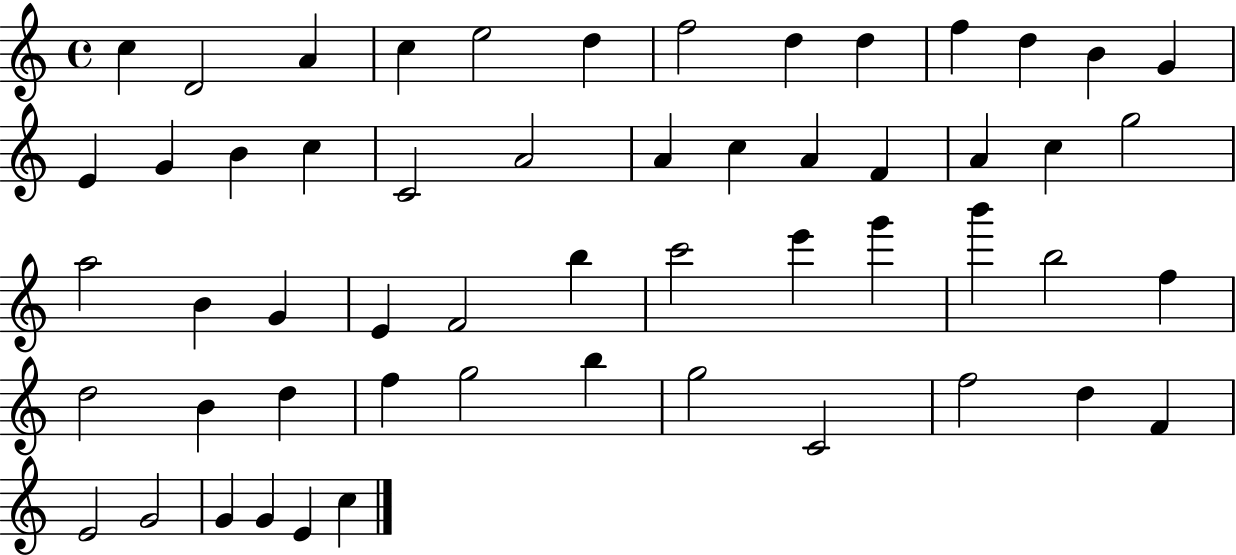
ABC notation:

X:1
T:
M:C
L:1/8
K:C
c2 D4 A2 | c2 e4 d2 | f4 d2 d2 | f2 d2 B2 G2 |
E2 G2 B2 c2 | C4 A4 | A2 c2 A2 F2 | A2 c2 g4 |
a4 B2 G2 | E2 F4 b2 | c'4 e'2 g'2 | b'2 b4 f2 |
d4 B2 d2 | f2 g4 b2 | g4 C4 | f4 d2 F2 |
E4 G4 | G2 G2 E2 c2 |]